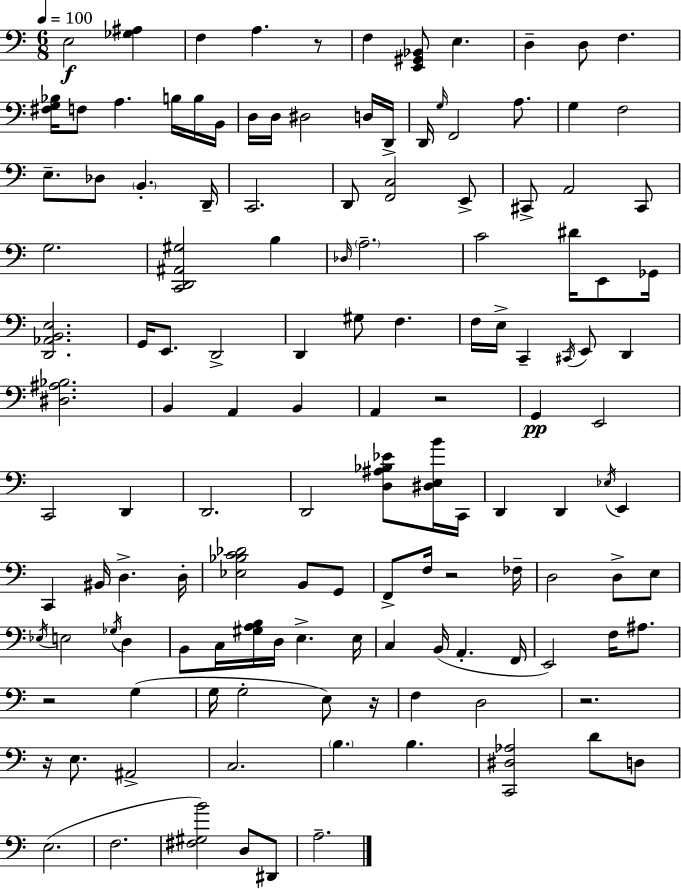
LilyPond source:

{
  \clef bass
  \numericTimeSignature
  \time 6/8
  \key c \major
  \tempo 4 = 100
  e2\f <ges ais>4 | f4 a4. r8 | f4 <e, gis, bes,>8 e4. | d4-- d8 f4. | \break <fis g bes>16 f8 a4. b16 b16 b,16 | d16 d16 dis2 d16 d,16-> | d,16 \grace { g16 } f,2 a8. | g4 f2 | \break e8.-- des8 \parenthesize b,4.-. d,16-- | c,2. | d,8 <f, c>2 e,8-> | cis,8-> a,2 cis,8 | \break g2. | <c, d, ais, gis>2 b4 | \grace { des16 } \parenthesize a2.-- | c'2 dis'16 e,8 ges,16 | \break <d, aes, b, e>2. | g,16 e,8. d,2-> | d,4 gis8 f4. | f16 e16-> c,4-- \acciaccatura { cis,16 } e,8 d,4 | \break <dis ais bes>2. | b,4 a,4 b,4 | a,4 r2 | g,4\pp e,2 | \break c,2 d,4 | d,2. | d,2 <d ais bes ees'>8 <dis e b'>16 c,16 | d,4 d,4 \acciaccatura { ees16 } e,4 | \break c,4 bis,16 d4.-> d16-. | <ees bes c' des'>2 b,8 g,8 | f,8-> f16 r2 fes16-- | d2 d8-> e8 | \break \acciaccatura { ees16 } e2 \acciaccatura { ges16 } d4 | b,8 c16 <gis a b>16 d16 e4.-> e16 | c4 b,16( a,4.-. f,16 | e,2) f16 ais8. | \break r2 g4( | g16 g2-. e8) r16 | f4 d2 | r2. | \break r16 e8. ais,2-> | c2. | \parenthesize b4. b4. | <c, dis aes>2 d'8 d8 | \break e2.( | f2. | <fis gis b'>2) d8 dis,8 | a2.-- | \break \bar "|."
}